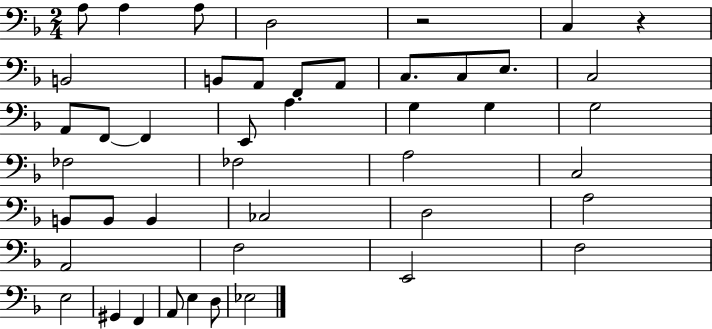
A3/e A3/q A3/e D3/h R/h C3/q R/q B2/h B2/e A2/e F2/e A2/e C3/e. C3/e E3/e. C3/h A2/e F2/e F2/q E2/e A3/q. G3/q G3/q G3/h Fb3/h Fb3/h A3/h C3/h B2/e B2/e B2/q Cb3/h D3/h A3/h A2/h F3/h E2/h F3/h E3/h G#2/q F2/q A2/e E3/q D3/e Eb3/h